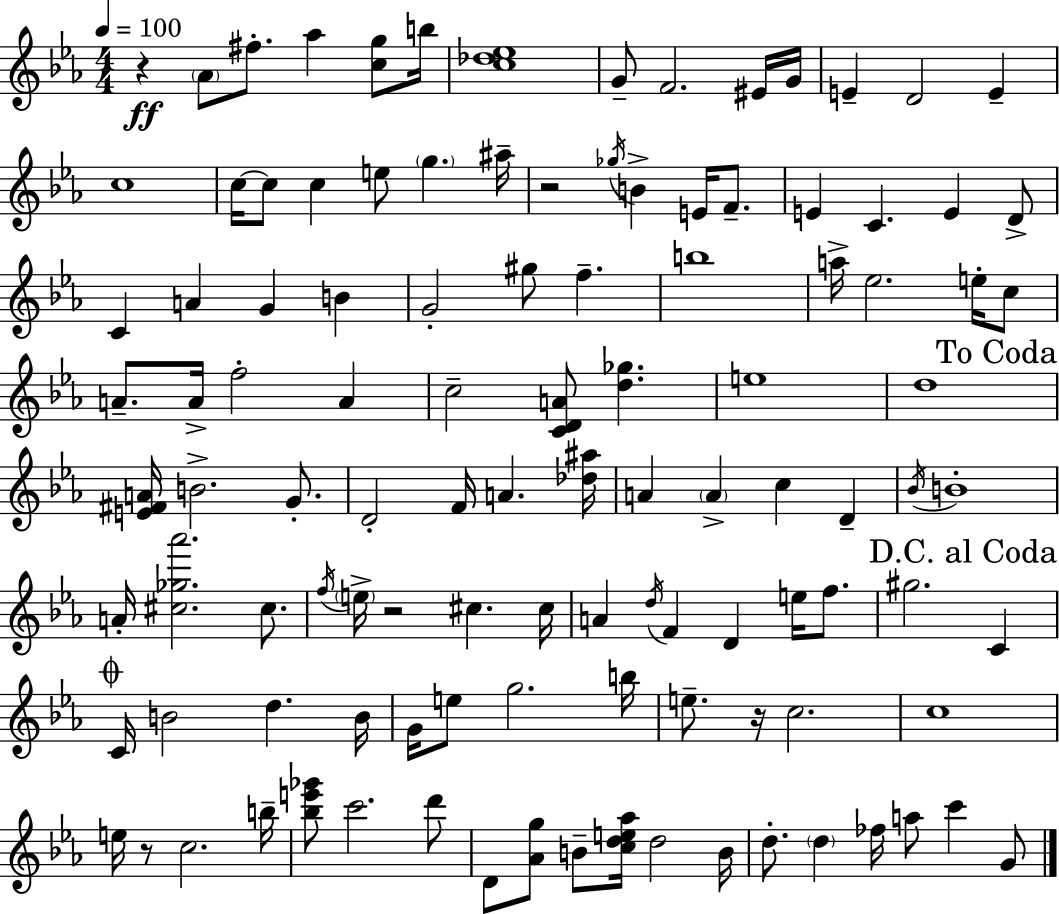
X:1
T:
M:4/4
L:1/8
Q:1/4=100
K:Cm
!ff!z2 A .^f3/2 a2 [cg] =b/2 | [c_de]8 | !tenuto!G F6 ^E/2 G/2 | !tenuto!=E2 D4 !tenuto!=E2 |
c8 | c/2- c c2 =e g3 !tenuto!^a/2 | z4 {/_g/2} !accent!=B2 =E/2 !tenuto!F3/2 | =E2 C3 =E2 !accent!D |
C2 =A2 G2 =B2 | .G4 ^g !tenuto!f3 | =b8 | !accent!=a/2 e6 .=e/2 c |
!tenuto!=A3/2 !accent!=A/2 .f4 =A2 | !tenuto!c4 [CD=A] [d_g]3 | =e8 | d8 "^To Coda"|
[=E^F=A]/2 !accent!=B6 .G3/2 | .D4 F/2 =A3 [_d^a]/2 | =A2 !accent!=A2 c2 !tenuto!D2 | {/B/2} .=B8 |
.=A/2 [^c_g_a']6 ^c3/2 | {/f/2} !accent!=e/2 z4 ^c3 ^c/2 | =A2 {/d/2} F2 D2 =e/2 f3/2 | ^g6 C2 "^D.C. al Coda"|
!coda!C/2 =B4 d3 =B/2 | G/2 =e g6 =b/2 | !tenuto!=e3/2 z/2 c6 | c8 |
=e/2 z c6 !tenuto!=b/2 | [b=e'_g'] c'6 d' | D [Ag] !tenuto!=B [cd=ea]/2 d4 =B/2 | .d3/2 d2 _f/2 =a c'2 G |]